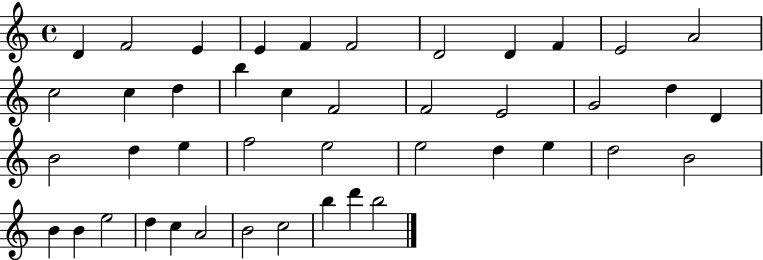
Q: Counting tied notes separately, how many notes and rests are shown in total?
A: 43